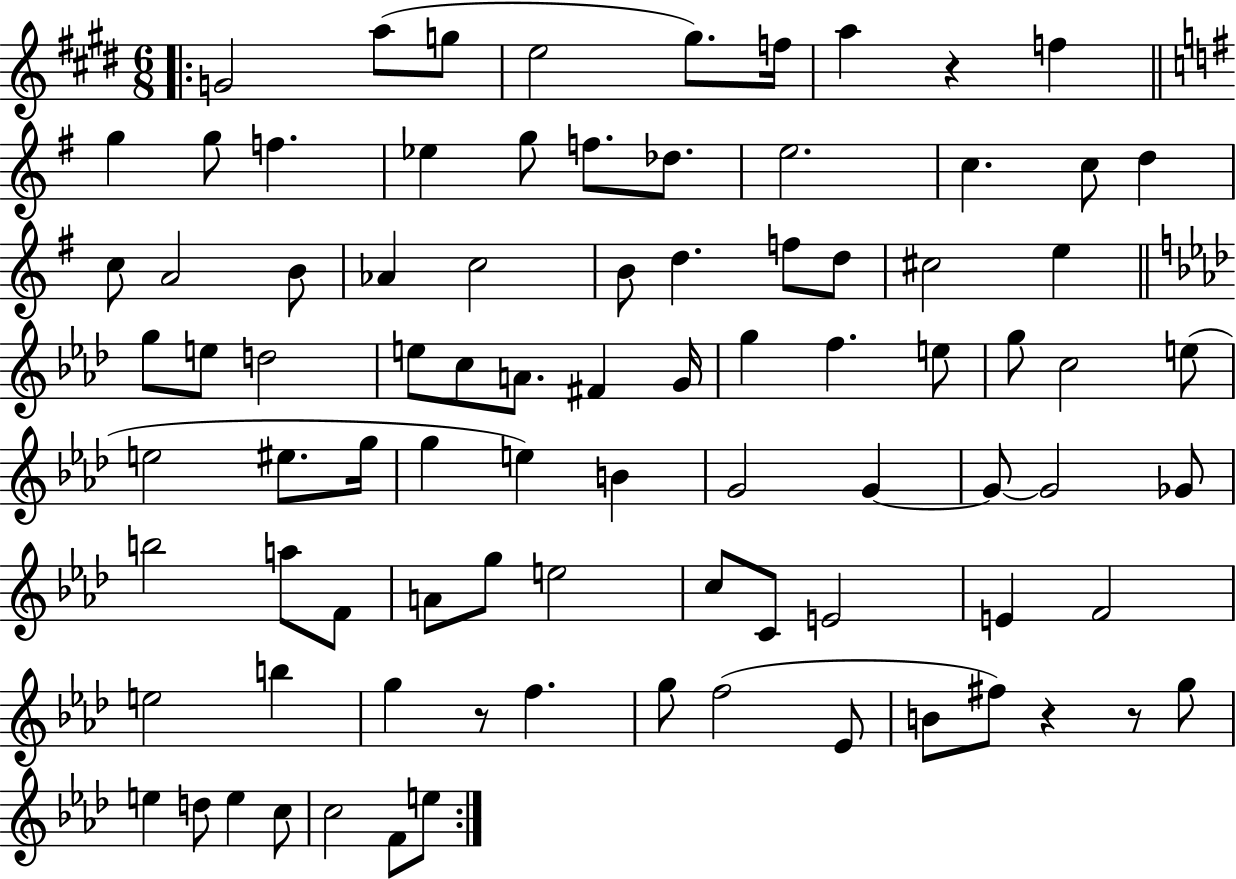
X:1
T:
M:6/8
L:1/8
K:E
|: =G4 (a =g | e4 g3/2) =f/2 | a2 z2 =f2 ||
K:G
g2 g =f3 | _e2 g =f3/2 _d3/2 | e6 | c3 c d2 |
c A4 B | _A2 c4 | B d3 =f d | ^c4 e2 ||
K:Ab
g =e =d4 | =e c =A3/2 ^F2 G/2 | g2 f3 =e | g c4 (=e |
=e4 ^e3/2 g/2 | g2 =e2) =B2 | G4 G2- | G- G4 _G |
=b4 =a F | =A g =e4 | c C =E4 | =E2 F4 |
=e4 =b2 | g2 z f3 | g (f4 E | =B ^f) z2 z g |
=e2 =d =e2 c | c4 F =e :|